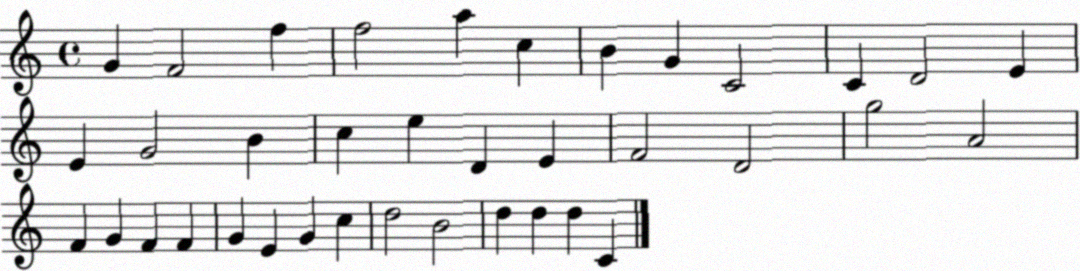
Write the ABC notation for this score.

X:1
T:
M:C
L:1/8
K:C
G2 F4 f2 | f4 a2 c2 | B2 G2 C4 | C2 D4 E2 |
E2 G4 B2 | c2 e2 D2 E2 | F4 D4 | g4 A4 |
F2 G2 F2 F2 | G2 E2 G2 c2 | d4 B4 | d2 d2 d2 C2 |]